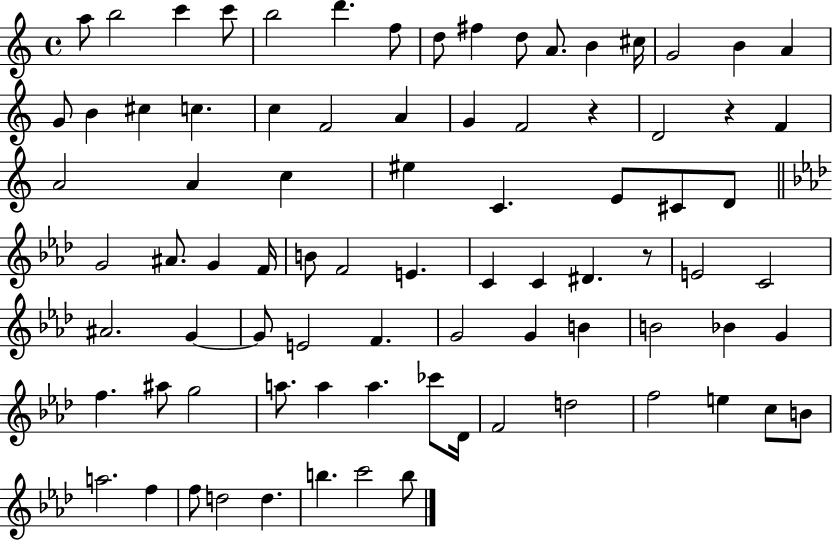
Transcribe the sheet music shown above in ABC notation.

X:1
T:
M:C
L:1/8
K:C
a b4 c'2 c' | b4 d'3 f | d ^f2 d A3/2 B2 ^c/2 | G4 B2 A2 |
G B2 ^c2 =c3 | c2 F4 A2 | G2 F4 z2 | D4 z2 F2 |
A4 A2 c2 | ^e2 C3 =E ^C D ||
K:Fm
G4 ^A3/2 G2 F/2 | =B F4 =E3 | C2 C2 ^D3 z | =E4 C4 |
^A6 G2- | G =E4 F3 | G4 G2 =B2 | =B4 _B2 G2 |
f3 ^a g4 | =a3/2 =a2 =a3 _c' D/2 | F4 =d4 | f4 =e2 c =B |
=a6 f2 | f =d4 =d3 | =b3 c'4 =b |]